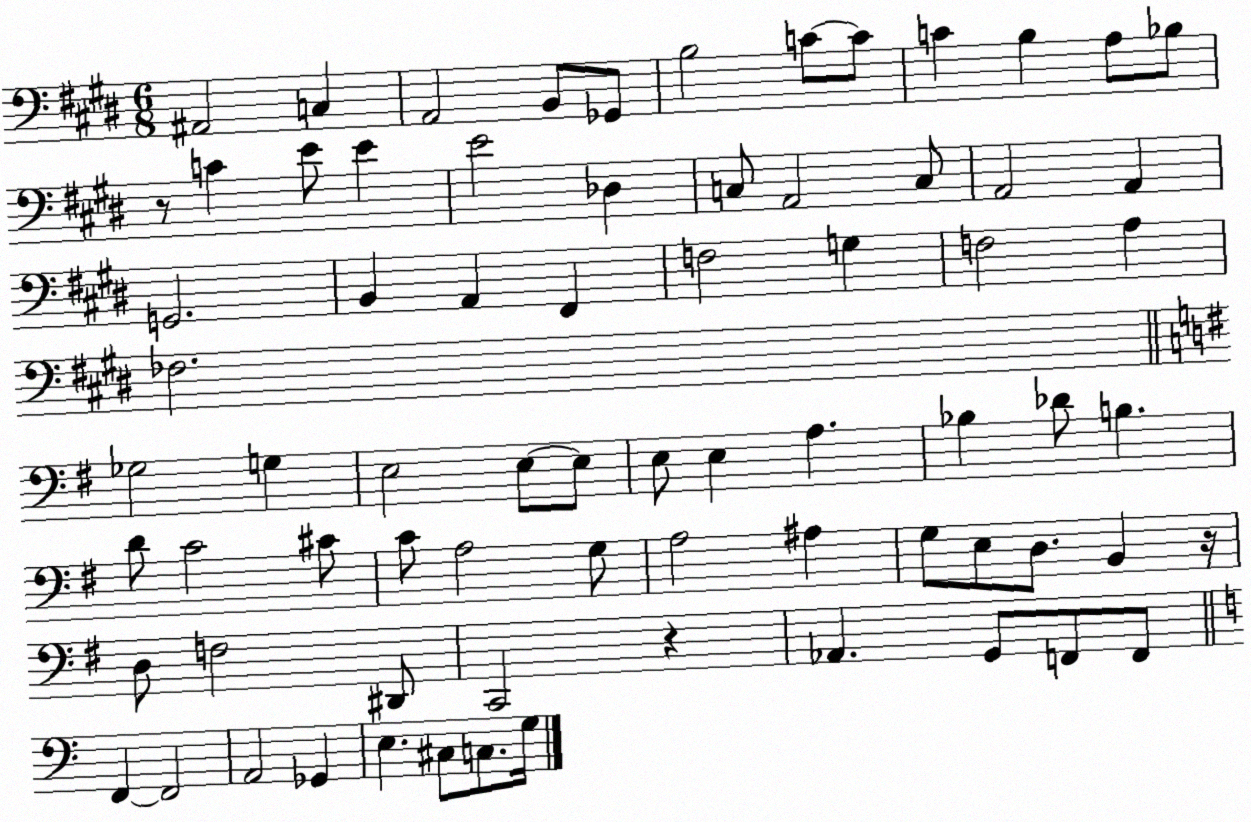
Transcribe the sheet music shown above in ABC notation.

X:1
T:
M:6/8
L:1/8
K:E clef=bass
^A,,4 =C,2 | A,,4 B,, _G,, | B,4 =C- =C | =C2 B,2 A, _B, |
z =C2 E E2 | E4 _D,2 | =C, A,,4 =C, | A,,4 A,,2 |
=G,,6 | B,,2 A,,2 F,,2 | =F,4 =G,2 | =F,4 A,2 |
_F,6 ||
K:Em clef=bass
_G,4 =G,2 | E,4 E,- E, | E, E,2 A,3 | _B,2 _D =B,3 |
D C4 ^C | C A,4 G, | A,4 ^A,2 | G, E, D,3/2 B,,2 z/2 |
D, =F,4 ^D,, | C,,4 z2 | _A,,3 G,, =F,, =F,, ||
K:C clef=bass
F,,2- F,,4 | A,,4 _G,,2 | E,3 ^C, =C,3/2 G,/2 |]